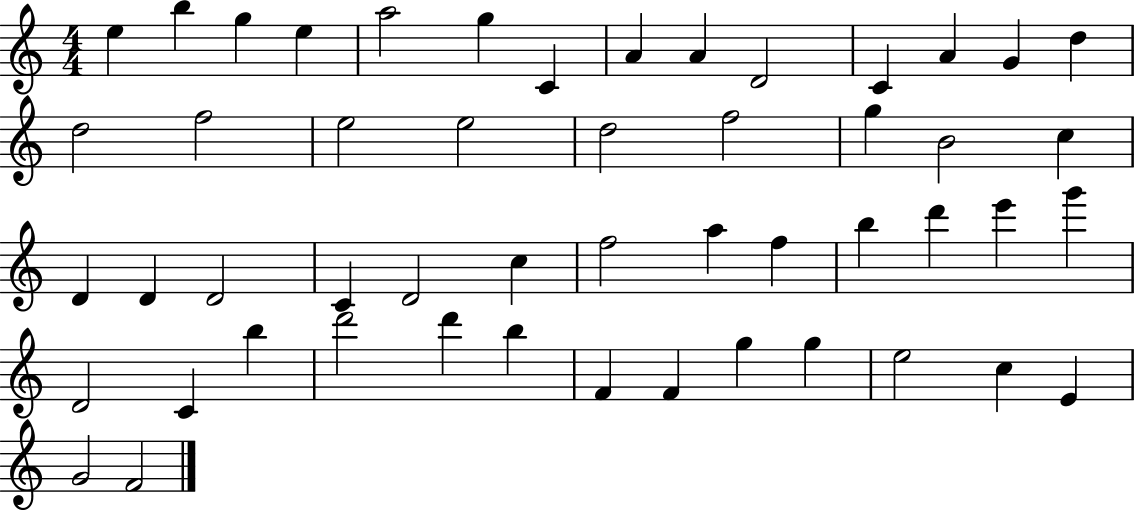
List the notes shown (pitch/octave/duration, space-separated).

E5/q B5/q G5/q E5/q A5/h G5/q C4/q A4/q A4/q D4/h C4/q A4/q G4/q D5/q D5/h F5/h E5/h E5/h D5/h F5/h G5/q B4/h C5/q D4/q D4/q D4/h C4/q D4/h C5/q F5/h A5/q F5/q B5/q D6/q E6/q G6/q D4/h C4/q B5/q D6/h D6/q B5/q F4/q F4/q G5/q G5/q E5/h C5/q E4/q G4/h F4/h